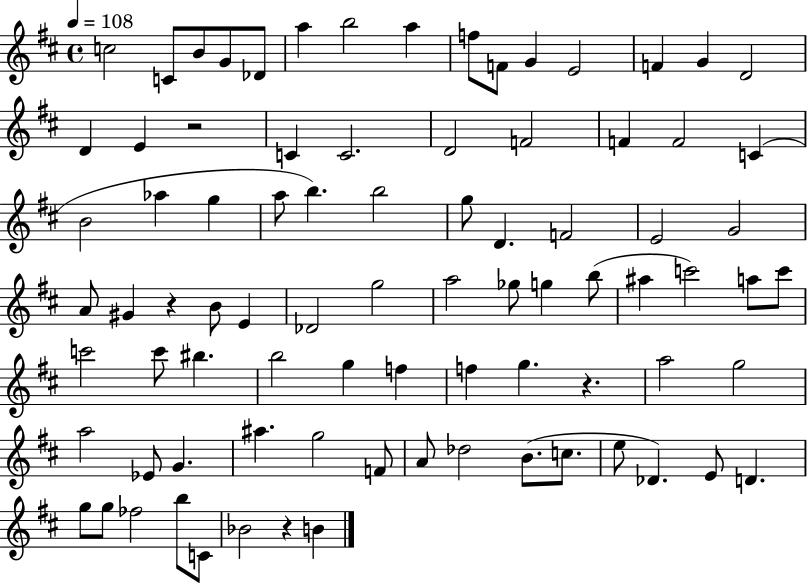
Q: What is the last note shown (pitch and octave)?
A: B4